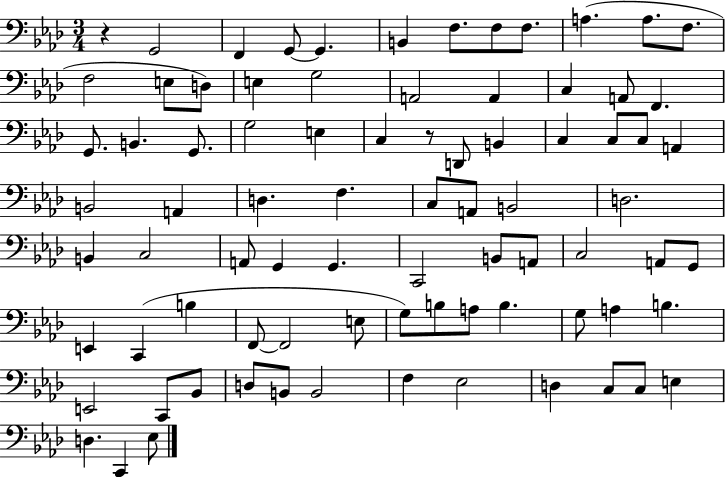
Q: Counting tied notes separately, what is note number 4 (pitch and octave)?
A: G2